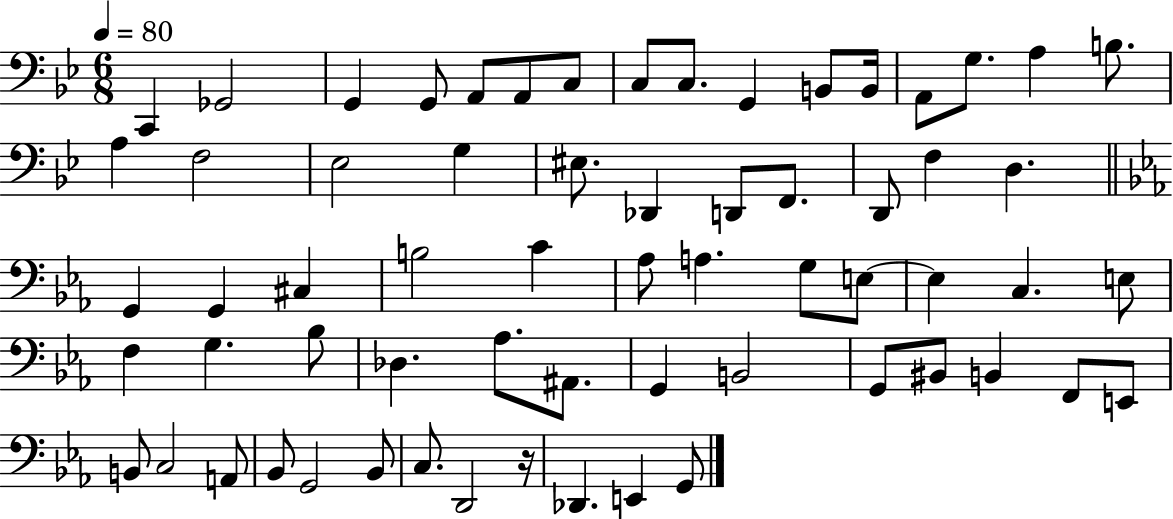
{
  \clef bass
  \numericTimeSignature
  \time 6/8
  \key bes \major
  \tempo 4 = 80
  c,4 ges,2 | g,4 g,8 a,8 a,8 c8 | c8 c8. g,4 b,8 b,16 | a,8 g8. a4 b8. | \break a4 f2 | ees2 g4 | eis8. des,4 d,8 f,8. | d,8 f4 d4. | \break \bar "||" \break \key c \minor g,4 g,4 cis4 | b2 c'4 | aes8 a4. g8 e8~ | e4 c4. e8 | \break f4 g4. bes8 | des4. aes8. ais,8. | g,4 b,2 | g,8 bis,8 b,4 f,8 e,8 | \break b,8 c2 a,8 | bes,8 g,2 bes,8 | c8. d,2 r16 | des,4. e,4 g,8 | \break \bar "|."
}